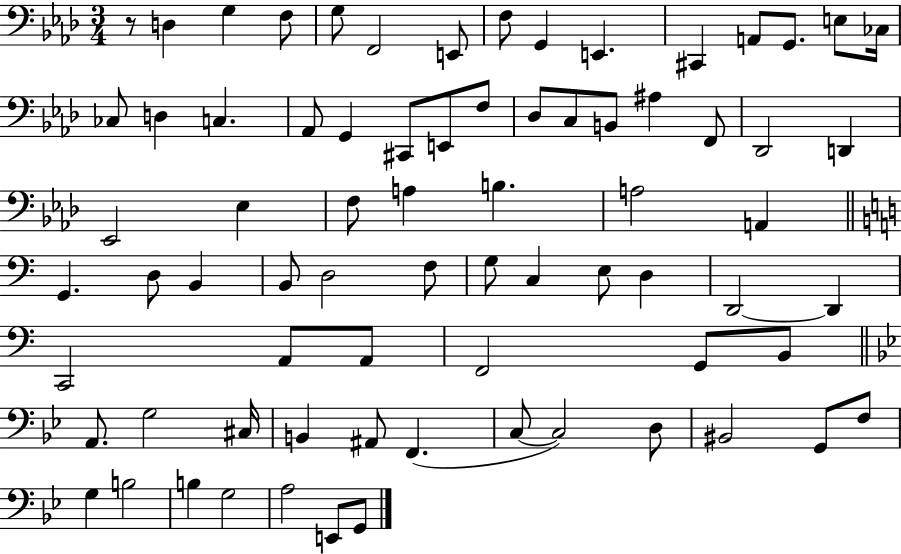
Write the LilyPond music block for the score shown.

{
  \clef bass
  \numericTimeSignature
  \time 3/4
  \key aes \major
  r8 d4 g4 f8 | g8 f,2 e,8 | f8 g,4 e,4. | cis,4 a,8 g,8. e8 ces16 | \break ces8 d4 c4. | aes,8 g,4 cis,8 e,8 f8 | des8 c8 b,8 ais4 f,8 | des,2 d,4 | \break ees,2 ees4 | f8 a4 b4. | a2 a,4 | \bar "||" \break \key a \minor g,4. d8 b,4 | b,8 d2 f8 | g8 c4 e8 d4 | d,2~ d,4 | \break c,2 a,8 a,8 | f,2 g,8 b,8 | \bar "||" \break \key g \minor a,8. g2 cis16 | b,4 ais,8 f,4.( | c8~ c2) d8 | bis,2 g,8 f8 | \break g4 b2 | b4 g2 | a2 e,8 g,8 | \bar "|."
}